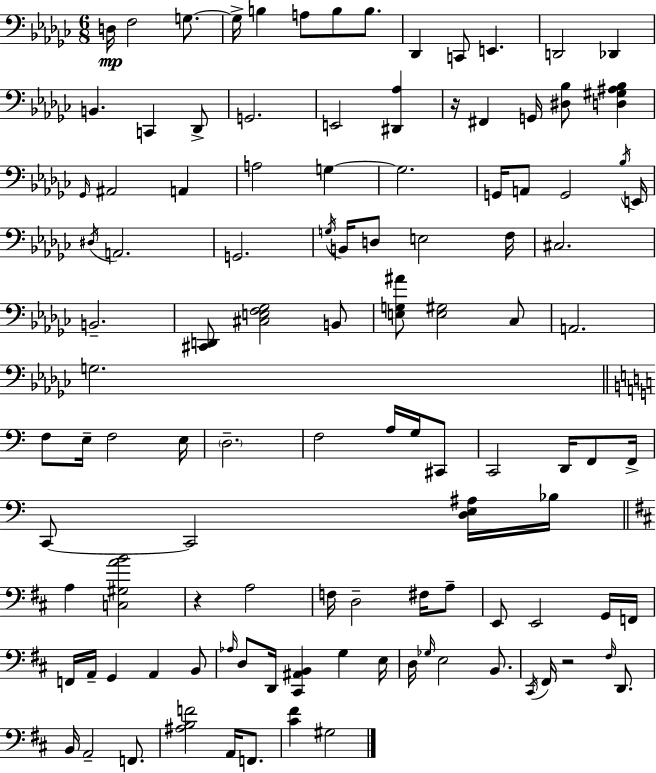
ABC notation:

X:1
T:
M:6/8
L:1/8
K:Ebm clef=bass
!mp!=D,/2 F,4 =G,3/2- | !accent!=G,/2 =B,2 =A, =B, =B,3/2 | D,,2 =C,, =E,,3 | =D,,4 _D,,2 |
=B,,3 =C,,2 !accent!D,, | =G,,6 | =E,,4 [^D,,A,]2 | z/2 ^F,,2 =G,,/2 [^D,B,] [=D,^G,^A,B,]2 |
{G,,/2} ^A,,4 =A,,2 | =A,4 =G,2- | =G,6 | =G,,/2 =A,, =G,,4 {/B,/2} =E,,/2 |
{/^D,/2} =A,,6 | =G,,6 | {/=G,/2} =B,,/2 =D, =E,4 F,/2 | ^C,6 |
!tenuto!=B,,6 | [^C,,=D,,] [^C,=E,F,G,]4 =B,, | [=E,=G,^A] [=E,^G,]4 C, | =A,,6 |
=G,6 ||
K:C clef=bass
F, !tenuto!E,/2 F,4 E,/2 | !tenuto!D,6 | F,4 A,/2 G,/2 ^C,, | C,,4 D,,/2 F,, !accent!F,,/2 |
C,,- C,,4 [D,E,^A,]/2 _B,/2 ||
K:D clef=bass
A,2 [=C,^G,AB]4 | z2 A,4 | =F,/2 !tenuto!D,4 ^F,/2 !tenuto!A, | E,, E,,4 G,,/2 =F,,/2 |
=F,,/2 !tenuto!A,,/2 G,,2 A,,2 B,, | {_A,/2} D, D,,/2 [C,,^A,,B,,]2 G,2 E,/2 | D,/2 {_G,/2} E,4 B,,3/2 | {/C,,/2} F,,/2 z4 {F,/2} D,,3/2 |
B,,/2 !tenuto!A,,4 =F,,3/2 | [^A,B,=F]4 =A,,/2 =F,,3/2 | [CF]2 ^G,4 |]